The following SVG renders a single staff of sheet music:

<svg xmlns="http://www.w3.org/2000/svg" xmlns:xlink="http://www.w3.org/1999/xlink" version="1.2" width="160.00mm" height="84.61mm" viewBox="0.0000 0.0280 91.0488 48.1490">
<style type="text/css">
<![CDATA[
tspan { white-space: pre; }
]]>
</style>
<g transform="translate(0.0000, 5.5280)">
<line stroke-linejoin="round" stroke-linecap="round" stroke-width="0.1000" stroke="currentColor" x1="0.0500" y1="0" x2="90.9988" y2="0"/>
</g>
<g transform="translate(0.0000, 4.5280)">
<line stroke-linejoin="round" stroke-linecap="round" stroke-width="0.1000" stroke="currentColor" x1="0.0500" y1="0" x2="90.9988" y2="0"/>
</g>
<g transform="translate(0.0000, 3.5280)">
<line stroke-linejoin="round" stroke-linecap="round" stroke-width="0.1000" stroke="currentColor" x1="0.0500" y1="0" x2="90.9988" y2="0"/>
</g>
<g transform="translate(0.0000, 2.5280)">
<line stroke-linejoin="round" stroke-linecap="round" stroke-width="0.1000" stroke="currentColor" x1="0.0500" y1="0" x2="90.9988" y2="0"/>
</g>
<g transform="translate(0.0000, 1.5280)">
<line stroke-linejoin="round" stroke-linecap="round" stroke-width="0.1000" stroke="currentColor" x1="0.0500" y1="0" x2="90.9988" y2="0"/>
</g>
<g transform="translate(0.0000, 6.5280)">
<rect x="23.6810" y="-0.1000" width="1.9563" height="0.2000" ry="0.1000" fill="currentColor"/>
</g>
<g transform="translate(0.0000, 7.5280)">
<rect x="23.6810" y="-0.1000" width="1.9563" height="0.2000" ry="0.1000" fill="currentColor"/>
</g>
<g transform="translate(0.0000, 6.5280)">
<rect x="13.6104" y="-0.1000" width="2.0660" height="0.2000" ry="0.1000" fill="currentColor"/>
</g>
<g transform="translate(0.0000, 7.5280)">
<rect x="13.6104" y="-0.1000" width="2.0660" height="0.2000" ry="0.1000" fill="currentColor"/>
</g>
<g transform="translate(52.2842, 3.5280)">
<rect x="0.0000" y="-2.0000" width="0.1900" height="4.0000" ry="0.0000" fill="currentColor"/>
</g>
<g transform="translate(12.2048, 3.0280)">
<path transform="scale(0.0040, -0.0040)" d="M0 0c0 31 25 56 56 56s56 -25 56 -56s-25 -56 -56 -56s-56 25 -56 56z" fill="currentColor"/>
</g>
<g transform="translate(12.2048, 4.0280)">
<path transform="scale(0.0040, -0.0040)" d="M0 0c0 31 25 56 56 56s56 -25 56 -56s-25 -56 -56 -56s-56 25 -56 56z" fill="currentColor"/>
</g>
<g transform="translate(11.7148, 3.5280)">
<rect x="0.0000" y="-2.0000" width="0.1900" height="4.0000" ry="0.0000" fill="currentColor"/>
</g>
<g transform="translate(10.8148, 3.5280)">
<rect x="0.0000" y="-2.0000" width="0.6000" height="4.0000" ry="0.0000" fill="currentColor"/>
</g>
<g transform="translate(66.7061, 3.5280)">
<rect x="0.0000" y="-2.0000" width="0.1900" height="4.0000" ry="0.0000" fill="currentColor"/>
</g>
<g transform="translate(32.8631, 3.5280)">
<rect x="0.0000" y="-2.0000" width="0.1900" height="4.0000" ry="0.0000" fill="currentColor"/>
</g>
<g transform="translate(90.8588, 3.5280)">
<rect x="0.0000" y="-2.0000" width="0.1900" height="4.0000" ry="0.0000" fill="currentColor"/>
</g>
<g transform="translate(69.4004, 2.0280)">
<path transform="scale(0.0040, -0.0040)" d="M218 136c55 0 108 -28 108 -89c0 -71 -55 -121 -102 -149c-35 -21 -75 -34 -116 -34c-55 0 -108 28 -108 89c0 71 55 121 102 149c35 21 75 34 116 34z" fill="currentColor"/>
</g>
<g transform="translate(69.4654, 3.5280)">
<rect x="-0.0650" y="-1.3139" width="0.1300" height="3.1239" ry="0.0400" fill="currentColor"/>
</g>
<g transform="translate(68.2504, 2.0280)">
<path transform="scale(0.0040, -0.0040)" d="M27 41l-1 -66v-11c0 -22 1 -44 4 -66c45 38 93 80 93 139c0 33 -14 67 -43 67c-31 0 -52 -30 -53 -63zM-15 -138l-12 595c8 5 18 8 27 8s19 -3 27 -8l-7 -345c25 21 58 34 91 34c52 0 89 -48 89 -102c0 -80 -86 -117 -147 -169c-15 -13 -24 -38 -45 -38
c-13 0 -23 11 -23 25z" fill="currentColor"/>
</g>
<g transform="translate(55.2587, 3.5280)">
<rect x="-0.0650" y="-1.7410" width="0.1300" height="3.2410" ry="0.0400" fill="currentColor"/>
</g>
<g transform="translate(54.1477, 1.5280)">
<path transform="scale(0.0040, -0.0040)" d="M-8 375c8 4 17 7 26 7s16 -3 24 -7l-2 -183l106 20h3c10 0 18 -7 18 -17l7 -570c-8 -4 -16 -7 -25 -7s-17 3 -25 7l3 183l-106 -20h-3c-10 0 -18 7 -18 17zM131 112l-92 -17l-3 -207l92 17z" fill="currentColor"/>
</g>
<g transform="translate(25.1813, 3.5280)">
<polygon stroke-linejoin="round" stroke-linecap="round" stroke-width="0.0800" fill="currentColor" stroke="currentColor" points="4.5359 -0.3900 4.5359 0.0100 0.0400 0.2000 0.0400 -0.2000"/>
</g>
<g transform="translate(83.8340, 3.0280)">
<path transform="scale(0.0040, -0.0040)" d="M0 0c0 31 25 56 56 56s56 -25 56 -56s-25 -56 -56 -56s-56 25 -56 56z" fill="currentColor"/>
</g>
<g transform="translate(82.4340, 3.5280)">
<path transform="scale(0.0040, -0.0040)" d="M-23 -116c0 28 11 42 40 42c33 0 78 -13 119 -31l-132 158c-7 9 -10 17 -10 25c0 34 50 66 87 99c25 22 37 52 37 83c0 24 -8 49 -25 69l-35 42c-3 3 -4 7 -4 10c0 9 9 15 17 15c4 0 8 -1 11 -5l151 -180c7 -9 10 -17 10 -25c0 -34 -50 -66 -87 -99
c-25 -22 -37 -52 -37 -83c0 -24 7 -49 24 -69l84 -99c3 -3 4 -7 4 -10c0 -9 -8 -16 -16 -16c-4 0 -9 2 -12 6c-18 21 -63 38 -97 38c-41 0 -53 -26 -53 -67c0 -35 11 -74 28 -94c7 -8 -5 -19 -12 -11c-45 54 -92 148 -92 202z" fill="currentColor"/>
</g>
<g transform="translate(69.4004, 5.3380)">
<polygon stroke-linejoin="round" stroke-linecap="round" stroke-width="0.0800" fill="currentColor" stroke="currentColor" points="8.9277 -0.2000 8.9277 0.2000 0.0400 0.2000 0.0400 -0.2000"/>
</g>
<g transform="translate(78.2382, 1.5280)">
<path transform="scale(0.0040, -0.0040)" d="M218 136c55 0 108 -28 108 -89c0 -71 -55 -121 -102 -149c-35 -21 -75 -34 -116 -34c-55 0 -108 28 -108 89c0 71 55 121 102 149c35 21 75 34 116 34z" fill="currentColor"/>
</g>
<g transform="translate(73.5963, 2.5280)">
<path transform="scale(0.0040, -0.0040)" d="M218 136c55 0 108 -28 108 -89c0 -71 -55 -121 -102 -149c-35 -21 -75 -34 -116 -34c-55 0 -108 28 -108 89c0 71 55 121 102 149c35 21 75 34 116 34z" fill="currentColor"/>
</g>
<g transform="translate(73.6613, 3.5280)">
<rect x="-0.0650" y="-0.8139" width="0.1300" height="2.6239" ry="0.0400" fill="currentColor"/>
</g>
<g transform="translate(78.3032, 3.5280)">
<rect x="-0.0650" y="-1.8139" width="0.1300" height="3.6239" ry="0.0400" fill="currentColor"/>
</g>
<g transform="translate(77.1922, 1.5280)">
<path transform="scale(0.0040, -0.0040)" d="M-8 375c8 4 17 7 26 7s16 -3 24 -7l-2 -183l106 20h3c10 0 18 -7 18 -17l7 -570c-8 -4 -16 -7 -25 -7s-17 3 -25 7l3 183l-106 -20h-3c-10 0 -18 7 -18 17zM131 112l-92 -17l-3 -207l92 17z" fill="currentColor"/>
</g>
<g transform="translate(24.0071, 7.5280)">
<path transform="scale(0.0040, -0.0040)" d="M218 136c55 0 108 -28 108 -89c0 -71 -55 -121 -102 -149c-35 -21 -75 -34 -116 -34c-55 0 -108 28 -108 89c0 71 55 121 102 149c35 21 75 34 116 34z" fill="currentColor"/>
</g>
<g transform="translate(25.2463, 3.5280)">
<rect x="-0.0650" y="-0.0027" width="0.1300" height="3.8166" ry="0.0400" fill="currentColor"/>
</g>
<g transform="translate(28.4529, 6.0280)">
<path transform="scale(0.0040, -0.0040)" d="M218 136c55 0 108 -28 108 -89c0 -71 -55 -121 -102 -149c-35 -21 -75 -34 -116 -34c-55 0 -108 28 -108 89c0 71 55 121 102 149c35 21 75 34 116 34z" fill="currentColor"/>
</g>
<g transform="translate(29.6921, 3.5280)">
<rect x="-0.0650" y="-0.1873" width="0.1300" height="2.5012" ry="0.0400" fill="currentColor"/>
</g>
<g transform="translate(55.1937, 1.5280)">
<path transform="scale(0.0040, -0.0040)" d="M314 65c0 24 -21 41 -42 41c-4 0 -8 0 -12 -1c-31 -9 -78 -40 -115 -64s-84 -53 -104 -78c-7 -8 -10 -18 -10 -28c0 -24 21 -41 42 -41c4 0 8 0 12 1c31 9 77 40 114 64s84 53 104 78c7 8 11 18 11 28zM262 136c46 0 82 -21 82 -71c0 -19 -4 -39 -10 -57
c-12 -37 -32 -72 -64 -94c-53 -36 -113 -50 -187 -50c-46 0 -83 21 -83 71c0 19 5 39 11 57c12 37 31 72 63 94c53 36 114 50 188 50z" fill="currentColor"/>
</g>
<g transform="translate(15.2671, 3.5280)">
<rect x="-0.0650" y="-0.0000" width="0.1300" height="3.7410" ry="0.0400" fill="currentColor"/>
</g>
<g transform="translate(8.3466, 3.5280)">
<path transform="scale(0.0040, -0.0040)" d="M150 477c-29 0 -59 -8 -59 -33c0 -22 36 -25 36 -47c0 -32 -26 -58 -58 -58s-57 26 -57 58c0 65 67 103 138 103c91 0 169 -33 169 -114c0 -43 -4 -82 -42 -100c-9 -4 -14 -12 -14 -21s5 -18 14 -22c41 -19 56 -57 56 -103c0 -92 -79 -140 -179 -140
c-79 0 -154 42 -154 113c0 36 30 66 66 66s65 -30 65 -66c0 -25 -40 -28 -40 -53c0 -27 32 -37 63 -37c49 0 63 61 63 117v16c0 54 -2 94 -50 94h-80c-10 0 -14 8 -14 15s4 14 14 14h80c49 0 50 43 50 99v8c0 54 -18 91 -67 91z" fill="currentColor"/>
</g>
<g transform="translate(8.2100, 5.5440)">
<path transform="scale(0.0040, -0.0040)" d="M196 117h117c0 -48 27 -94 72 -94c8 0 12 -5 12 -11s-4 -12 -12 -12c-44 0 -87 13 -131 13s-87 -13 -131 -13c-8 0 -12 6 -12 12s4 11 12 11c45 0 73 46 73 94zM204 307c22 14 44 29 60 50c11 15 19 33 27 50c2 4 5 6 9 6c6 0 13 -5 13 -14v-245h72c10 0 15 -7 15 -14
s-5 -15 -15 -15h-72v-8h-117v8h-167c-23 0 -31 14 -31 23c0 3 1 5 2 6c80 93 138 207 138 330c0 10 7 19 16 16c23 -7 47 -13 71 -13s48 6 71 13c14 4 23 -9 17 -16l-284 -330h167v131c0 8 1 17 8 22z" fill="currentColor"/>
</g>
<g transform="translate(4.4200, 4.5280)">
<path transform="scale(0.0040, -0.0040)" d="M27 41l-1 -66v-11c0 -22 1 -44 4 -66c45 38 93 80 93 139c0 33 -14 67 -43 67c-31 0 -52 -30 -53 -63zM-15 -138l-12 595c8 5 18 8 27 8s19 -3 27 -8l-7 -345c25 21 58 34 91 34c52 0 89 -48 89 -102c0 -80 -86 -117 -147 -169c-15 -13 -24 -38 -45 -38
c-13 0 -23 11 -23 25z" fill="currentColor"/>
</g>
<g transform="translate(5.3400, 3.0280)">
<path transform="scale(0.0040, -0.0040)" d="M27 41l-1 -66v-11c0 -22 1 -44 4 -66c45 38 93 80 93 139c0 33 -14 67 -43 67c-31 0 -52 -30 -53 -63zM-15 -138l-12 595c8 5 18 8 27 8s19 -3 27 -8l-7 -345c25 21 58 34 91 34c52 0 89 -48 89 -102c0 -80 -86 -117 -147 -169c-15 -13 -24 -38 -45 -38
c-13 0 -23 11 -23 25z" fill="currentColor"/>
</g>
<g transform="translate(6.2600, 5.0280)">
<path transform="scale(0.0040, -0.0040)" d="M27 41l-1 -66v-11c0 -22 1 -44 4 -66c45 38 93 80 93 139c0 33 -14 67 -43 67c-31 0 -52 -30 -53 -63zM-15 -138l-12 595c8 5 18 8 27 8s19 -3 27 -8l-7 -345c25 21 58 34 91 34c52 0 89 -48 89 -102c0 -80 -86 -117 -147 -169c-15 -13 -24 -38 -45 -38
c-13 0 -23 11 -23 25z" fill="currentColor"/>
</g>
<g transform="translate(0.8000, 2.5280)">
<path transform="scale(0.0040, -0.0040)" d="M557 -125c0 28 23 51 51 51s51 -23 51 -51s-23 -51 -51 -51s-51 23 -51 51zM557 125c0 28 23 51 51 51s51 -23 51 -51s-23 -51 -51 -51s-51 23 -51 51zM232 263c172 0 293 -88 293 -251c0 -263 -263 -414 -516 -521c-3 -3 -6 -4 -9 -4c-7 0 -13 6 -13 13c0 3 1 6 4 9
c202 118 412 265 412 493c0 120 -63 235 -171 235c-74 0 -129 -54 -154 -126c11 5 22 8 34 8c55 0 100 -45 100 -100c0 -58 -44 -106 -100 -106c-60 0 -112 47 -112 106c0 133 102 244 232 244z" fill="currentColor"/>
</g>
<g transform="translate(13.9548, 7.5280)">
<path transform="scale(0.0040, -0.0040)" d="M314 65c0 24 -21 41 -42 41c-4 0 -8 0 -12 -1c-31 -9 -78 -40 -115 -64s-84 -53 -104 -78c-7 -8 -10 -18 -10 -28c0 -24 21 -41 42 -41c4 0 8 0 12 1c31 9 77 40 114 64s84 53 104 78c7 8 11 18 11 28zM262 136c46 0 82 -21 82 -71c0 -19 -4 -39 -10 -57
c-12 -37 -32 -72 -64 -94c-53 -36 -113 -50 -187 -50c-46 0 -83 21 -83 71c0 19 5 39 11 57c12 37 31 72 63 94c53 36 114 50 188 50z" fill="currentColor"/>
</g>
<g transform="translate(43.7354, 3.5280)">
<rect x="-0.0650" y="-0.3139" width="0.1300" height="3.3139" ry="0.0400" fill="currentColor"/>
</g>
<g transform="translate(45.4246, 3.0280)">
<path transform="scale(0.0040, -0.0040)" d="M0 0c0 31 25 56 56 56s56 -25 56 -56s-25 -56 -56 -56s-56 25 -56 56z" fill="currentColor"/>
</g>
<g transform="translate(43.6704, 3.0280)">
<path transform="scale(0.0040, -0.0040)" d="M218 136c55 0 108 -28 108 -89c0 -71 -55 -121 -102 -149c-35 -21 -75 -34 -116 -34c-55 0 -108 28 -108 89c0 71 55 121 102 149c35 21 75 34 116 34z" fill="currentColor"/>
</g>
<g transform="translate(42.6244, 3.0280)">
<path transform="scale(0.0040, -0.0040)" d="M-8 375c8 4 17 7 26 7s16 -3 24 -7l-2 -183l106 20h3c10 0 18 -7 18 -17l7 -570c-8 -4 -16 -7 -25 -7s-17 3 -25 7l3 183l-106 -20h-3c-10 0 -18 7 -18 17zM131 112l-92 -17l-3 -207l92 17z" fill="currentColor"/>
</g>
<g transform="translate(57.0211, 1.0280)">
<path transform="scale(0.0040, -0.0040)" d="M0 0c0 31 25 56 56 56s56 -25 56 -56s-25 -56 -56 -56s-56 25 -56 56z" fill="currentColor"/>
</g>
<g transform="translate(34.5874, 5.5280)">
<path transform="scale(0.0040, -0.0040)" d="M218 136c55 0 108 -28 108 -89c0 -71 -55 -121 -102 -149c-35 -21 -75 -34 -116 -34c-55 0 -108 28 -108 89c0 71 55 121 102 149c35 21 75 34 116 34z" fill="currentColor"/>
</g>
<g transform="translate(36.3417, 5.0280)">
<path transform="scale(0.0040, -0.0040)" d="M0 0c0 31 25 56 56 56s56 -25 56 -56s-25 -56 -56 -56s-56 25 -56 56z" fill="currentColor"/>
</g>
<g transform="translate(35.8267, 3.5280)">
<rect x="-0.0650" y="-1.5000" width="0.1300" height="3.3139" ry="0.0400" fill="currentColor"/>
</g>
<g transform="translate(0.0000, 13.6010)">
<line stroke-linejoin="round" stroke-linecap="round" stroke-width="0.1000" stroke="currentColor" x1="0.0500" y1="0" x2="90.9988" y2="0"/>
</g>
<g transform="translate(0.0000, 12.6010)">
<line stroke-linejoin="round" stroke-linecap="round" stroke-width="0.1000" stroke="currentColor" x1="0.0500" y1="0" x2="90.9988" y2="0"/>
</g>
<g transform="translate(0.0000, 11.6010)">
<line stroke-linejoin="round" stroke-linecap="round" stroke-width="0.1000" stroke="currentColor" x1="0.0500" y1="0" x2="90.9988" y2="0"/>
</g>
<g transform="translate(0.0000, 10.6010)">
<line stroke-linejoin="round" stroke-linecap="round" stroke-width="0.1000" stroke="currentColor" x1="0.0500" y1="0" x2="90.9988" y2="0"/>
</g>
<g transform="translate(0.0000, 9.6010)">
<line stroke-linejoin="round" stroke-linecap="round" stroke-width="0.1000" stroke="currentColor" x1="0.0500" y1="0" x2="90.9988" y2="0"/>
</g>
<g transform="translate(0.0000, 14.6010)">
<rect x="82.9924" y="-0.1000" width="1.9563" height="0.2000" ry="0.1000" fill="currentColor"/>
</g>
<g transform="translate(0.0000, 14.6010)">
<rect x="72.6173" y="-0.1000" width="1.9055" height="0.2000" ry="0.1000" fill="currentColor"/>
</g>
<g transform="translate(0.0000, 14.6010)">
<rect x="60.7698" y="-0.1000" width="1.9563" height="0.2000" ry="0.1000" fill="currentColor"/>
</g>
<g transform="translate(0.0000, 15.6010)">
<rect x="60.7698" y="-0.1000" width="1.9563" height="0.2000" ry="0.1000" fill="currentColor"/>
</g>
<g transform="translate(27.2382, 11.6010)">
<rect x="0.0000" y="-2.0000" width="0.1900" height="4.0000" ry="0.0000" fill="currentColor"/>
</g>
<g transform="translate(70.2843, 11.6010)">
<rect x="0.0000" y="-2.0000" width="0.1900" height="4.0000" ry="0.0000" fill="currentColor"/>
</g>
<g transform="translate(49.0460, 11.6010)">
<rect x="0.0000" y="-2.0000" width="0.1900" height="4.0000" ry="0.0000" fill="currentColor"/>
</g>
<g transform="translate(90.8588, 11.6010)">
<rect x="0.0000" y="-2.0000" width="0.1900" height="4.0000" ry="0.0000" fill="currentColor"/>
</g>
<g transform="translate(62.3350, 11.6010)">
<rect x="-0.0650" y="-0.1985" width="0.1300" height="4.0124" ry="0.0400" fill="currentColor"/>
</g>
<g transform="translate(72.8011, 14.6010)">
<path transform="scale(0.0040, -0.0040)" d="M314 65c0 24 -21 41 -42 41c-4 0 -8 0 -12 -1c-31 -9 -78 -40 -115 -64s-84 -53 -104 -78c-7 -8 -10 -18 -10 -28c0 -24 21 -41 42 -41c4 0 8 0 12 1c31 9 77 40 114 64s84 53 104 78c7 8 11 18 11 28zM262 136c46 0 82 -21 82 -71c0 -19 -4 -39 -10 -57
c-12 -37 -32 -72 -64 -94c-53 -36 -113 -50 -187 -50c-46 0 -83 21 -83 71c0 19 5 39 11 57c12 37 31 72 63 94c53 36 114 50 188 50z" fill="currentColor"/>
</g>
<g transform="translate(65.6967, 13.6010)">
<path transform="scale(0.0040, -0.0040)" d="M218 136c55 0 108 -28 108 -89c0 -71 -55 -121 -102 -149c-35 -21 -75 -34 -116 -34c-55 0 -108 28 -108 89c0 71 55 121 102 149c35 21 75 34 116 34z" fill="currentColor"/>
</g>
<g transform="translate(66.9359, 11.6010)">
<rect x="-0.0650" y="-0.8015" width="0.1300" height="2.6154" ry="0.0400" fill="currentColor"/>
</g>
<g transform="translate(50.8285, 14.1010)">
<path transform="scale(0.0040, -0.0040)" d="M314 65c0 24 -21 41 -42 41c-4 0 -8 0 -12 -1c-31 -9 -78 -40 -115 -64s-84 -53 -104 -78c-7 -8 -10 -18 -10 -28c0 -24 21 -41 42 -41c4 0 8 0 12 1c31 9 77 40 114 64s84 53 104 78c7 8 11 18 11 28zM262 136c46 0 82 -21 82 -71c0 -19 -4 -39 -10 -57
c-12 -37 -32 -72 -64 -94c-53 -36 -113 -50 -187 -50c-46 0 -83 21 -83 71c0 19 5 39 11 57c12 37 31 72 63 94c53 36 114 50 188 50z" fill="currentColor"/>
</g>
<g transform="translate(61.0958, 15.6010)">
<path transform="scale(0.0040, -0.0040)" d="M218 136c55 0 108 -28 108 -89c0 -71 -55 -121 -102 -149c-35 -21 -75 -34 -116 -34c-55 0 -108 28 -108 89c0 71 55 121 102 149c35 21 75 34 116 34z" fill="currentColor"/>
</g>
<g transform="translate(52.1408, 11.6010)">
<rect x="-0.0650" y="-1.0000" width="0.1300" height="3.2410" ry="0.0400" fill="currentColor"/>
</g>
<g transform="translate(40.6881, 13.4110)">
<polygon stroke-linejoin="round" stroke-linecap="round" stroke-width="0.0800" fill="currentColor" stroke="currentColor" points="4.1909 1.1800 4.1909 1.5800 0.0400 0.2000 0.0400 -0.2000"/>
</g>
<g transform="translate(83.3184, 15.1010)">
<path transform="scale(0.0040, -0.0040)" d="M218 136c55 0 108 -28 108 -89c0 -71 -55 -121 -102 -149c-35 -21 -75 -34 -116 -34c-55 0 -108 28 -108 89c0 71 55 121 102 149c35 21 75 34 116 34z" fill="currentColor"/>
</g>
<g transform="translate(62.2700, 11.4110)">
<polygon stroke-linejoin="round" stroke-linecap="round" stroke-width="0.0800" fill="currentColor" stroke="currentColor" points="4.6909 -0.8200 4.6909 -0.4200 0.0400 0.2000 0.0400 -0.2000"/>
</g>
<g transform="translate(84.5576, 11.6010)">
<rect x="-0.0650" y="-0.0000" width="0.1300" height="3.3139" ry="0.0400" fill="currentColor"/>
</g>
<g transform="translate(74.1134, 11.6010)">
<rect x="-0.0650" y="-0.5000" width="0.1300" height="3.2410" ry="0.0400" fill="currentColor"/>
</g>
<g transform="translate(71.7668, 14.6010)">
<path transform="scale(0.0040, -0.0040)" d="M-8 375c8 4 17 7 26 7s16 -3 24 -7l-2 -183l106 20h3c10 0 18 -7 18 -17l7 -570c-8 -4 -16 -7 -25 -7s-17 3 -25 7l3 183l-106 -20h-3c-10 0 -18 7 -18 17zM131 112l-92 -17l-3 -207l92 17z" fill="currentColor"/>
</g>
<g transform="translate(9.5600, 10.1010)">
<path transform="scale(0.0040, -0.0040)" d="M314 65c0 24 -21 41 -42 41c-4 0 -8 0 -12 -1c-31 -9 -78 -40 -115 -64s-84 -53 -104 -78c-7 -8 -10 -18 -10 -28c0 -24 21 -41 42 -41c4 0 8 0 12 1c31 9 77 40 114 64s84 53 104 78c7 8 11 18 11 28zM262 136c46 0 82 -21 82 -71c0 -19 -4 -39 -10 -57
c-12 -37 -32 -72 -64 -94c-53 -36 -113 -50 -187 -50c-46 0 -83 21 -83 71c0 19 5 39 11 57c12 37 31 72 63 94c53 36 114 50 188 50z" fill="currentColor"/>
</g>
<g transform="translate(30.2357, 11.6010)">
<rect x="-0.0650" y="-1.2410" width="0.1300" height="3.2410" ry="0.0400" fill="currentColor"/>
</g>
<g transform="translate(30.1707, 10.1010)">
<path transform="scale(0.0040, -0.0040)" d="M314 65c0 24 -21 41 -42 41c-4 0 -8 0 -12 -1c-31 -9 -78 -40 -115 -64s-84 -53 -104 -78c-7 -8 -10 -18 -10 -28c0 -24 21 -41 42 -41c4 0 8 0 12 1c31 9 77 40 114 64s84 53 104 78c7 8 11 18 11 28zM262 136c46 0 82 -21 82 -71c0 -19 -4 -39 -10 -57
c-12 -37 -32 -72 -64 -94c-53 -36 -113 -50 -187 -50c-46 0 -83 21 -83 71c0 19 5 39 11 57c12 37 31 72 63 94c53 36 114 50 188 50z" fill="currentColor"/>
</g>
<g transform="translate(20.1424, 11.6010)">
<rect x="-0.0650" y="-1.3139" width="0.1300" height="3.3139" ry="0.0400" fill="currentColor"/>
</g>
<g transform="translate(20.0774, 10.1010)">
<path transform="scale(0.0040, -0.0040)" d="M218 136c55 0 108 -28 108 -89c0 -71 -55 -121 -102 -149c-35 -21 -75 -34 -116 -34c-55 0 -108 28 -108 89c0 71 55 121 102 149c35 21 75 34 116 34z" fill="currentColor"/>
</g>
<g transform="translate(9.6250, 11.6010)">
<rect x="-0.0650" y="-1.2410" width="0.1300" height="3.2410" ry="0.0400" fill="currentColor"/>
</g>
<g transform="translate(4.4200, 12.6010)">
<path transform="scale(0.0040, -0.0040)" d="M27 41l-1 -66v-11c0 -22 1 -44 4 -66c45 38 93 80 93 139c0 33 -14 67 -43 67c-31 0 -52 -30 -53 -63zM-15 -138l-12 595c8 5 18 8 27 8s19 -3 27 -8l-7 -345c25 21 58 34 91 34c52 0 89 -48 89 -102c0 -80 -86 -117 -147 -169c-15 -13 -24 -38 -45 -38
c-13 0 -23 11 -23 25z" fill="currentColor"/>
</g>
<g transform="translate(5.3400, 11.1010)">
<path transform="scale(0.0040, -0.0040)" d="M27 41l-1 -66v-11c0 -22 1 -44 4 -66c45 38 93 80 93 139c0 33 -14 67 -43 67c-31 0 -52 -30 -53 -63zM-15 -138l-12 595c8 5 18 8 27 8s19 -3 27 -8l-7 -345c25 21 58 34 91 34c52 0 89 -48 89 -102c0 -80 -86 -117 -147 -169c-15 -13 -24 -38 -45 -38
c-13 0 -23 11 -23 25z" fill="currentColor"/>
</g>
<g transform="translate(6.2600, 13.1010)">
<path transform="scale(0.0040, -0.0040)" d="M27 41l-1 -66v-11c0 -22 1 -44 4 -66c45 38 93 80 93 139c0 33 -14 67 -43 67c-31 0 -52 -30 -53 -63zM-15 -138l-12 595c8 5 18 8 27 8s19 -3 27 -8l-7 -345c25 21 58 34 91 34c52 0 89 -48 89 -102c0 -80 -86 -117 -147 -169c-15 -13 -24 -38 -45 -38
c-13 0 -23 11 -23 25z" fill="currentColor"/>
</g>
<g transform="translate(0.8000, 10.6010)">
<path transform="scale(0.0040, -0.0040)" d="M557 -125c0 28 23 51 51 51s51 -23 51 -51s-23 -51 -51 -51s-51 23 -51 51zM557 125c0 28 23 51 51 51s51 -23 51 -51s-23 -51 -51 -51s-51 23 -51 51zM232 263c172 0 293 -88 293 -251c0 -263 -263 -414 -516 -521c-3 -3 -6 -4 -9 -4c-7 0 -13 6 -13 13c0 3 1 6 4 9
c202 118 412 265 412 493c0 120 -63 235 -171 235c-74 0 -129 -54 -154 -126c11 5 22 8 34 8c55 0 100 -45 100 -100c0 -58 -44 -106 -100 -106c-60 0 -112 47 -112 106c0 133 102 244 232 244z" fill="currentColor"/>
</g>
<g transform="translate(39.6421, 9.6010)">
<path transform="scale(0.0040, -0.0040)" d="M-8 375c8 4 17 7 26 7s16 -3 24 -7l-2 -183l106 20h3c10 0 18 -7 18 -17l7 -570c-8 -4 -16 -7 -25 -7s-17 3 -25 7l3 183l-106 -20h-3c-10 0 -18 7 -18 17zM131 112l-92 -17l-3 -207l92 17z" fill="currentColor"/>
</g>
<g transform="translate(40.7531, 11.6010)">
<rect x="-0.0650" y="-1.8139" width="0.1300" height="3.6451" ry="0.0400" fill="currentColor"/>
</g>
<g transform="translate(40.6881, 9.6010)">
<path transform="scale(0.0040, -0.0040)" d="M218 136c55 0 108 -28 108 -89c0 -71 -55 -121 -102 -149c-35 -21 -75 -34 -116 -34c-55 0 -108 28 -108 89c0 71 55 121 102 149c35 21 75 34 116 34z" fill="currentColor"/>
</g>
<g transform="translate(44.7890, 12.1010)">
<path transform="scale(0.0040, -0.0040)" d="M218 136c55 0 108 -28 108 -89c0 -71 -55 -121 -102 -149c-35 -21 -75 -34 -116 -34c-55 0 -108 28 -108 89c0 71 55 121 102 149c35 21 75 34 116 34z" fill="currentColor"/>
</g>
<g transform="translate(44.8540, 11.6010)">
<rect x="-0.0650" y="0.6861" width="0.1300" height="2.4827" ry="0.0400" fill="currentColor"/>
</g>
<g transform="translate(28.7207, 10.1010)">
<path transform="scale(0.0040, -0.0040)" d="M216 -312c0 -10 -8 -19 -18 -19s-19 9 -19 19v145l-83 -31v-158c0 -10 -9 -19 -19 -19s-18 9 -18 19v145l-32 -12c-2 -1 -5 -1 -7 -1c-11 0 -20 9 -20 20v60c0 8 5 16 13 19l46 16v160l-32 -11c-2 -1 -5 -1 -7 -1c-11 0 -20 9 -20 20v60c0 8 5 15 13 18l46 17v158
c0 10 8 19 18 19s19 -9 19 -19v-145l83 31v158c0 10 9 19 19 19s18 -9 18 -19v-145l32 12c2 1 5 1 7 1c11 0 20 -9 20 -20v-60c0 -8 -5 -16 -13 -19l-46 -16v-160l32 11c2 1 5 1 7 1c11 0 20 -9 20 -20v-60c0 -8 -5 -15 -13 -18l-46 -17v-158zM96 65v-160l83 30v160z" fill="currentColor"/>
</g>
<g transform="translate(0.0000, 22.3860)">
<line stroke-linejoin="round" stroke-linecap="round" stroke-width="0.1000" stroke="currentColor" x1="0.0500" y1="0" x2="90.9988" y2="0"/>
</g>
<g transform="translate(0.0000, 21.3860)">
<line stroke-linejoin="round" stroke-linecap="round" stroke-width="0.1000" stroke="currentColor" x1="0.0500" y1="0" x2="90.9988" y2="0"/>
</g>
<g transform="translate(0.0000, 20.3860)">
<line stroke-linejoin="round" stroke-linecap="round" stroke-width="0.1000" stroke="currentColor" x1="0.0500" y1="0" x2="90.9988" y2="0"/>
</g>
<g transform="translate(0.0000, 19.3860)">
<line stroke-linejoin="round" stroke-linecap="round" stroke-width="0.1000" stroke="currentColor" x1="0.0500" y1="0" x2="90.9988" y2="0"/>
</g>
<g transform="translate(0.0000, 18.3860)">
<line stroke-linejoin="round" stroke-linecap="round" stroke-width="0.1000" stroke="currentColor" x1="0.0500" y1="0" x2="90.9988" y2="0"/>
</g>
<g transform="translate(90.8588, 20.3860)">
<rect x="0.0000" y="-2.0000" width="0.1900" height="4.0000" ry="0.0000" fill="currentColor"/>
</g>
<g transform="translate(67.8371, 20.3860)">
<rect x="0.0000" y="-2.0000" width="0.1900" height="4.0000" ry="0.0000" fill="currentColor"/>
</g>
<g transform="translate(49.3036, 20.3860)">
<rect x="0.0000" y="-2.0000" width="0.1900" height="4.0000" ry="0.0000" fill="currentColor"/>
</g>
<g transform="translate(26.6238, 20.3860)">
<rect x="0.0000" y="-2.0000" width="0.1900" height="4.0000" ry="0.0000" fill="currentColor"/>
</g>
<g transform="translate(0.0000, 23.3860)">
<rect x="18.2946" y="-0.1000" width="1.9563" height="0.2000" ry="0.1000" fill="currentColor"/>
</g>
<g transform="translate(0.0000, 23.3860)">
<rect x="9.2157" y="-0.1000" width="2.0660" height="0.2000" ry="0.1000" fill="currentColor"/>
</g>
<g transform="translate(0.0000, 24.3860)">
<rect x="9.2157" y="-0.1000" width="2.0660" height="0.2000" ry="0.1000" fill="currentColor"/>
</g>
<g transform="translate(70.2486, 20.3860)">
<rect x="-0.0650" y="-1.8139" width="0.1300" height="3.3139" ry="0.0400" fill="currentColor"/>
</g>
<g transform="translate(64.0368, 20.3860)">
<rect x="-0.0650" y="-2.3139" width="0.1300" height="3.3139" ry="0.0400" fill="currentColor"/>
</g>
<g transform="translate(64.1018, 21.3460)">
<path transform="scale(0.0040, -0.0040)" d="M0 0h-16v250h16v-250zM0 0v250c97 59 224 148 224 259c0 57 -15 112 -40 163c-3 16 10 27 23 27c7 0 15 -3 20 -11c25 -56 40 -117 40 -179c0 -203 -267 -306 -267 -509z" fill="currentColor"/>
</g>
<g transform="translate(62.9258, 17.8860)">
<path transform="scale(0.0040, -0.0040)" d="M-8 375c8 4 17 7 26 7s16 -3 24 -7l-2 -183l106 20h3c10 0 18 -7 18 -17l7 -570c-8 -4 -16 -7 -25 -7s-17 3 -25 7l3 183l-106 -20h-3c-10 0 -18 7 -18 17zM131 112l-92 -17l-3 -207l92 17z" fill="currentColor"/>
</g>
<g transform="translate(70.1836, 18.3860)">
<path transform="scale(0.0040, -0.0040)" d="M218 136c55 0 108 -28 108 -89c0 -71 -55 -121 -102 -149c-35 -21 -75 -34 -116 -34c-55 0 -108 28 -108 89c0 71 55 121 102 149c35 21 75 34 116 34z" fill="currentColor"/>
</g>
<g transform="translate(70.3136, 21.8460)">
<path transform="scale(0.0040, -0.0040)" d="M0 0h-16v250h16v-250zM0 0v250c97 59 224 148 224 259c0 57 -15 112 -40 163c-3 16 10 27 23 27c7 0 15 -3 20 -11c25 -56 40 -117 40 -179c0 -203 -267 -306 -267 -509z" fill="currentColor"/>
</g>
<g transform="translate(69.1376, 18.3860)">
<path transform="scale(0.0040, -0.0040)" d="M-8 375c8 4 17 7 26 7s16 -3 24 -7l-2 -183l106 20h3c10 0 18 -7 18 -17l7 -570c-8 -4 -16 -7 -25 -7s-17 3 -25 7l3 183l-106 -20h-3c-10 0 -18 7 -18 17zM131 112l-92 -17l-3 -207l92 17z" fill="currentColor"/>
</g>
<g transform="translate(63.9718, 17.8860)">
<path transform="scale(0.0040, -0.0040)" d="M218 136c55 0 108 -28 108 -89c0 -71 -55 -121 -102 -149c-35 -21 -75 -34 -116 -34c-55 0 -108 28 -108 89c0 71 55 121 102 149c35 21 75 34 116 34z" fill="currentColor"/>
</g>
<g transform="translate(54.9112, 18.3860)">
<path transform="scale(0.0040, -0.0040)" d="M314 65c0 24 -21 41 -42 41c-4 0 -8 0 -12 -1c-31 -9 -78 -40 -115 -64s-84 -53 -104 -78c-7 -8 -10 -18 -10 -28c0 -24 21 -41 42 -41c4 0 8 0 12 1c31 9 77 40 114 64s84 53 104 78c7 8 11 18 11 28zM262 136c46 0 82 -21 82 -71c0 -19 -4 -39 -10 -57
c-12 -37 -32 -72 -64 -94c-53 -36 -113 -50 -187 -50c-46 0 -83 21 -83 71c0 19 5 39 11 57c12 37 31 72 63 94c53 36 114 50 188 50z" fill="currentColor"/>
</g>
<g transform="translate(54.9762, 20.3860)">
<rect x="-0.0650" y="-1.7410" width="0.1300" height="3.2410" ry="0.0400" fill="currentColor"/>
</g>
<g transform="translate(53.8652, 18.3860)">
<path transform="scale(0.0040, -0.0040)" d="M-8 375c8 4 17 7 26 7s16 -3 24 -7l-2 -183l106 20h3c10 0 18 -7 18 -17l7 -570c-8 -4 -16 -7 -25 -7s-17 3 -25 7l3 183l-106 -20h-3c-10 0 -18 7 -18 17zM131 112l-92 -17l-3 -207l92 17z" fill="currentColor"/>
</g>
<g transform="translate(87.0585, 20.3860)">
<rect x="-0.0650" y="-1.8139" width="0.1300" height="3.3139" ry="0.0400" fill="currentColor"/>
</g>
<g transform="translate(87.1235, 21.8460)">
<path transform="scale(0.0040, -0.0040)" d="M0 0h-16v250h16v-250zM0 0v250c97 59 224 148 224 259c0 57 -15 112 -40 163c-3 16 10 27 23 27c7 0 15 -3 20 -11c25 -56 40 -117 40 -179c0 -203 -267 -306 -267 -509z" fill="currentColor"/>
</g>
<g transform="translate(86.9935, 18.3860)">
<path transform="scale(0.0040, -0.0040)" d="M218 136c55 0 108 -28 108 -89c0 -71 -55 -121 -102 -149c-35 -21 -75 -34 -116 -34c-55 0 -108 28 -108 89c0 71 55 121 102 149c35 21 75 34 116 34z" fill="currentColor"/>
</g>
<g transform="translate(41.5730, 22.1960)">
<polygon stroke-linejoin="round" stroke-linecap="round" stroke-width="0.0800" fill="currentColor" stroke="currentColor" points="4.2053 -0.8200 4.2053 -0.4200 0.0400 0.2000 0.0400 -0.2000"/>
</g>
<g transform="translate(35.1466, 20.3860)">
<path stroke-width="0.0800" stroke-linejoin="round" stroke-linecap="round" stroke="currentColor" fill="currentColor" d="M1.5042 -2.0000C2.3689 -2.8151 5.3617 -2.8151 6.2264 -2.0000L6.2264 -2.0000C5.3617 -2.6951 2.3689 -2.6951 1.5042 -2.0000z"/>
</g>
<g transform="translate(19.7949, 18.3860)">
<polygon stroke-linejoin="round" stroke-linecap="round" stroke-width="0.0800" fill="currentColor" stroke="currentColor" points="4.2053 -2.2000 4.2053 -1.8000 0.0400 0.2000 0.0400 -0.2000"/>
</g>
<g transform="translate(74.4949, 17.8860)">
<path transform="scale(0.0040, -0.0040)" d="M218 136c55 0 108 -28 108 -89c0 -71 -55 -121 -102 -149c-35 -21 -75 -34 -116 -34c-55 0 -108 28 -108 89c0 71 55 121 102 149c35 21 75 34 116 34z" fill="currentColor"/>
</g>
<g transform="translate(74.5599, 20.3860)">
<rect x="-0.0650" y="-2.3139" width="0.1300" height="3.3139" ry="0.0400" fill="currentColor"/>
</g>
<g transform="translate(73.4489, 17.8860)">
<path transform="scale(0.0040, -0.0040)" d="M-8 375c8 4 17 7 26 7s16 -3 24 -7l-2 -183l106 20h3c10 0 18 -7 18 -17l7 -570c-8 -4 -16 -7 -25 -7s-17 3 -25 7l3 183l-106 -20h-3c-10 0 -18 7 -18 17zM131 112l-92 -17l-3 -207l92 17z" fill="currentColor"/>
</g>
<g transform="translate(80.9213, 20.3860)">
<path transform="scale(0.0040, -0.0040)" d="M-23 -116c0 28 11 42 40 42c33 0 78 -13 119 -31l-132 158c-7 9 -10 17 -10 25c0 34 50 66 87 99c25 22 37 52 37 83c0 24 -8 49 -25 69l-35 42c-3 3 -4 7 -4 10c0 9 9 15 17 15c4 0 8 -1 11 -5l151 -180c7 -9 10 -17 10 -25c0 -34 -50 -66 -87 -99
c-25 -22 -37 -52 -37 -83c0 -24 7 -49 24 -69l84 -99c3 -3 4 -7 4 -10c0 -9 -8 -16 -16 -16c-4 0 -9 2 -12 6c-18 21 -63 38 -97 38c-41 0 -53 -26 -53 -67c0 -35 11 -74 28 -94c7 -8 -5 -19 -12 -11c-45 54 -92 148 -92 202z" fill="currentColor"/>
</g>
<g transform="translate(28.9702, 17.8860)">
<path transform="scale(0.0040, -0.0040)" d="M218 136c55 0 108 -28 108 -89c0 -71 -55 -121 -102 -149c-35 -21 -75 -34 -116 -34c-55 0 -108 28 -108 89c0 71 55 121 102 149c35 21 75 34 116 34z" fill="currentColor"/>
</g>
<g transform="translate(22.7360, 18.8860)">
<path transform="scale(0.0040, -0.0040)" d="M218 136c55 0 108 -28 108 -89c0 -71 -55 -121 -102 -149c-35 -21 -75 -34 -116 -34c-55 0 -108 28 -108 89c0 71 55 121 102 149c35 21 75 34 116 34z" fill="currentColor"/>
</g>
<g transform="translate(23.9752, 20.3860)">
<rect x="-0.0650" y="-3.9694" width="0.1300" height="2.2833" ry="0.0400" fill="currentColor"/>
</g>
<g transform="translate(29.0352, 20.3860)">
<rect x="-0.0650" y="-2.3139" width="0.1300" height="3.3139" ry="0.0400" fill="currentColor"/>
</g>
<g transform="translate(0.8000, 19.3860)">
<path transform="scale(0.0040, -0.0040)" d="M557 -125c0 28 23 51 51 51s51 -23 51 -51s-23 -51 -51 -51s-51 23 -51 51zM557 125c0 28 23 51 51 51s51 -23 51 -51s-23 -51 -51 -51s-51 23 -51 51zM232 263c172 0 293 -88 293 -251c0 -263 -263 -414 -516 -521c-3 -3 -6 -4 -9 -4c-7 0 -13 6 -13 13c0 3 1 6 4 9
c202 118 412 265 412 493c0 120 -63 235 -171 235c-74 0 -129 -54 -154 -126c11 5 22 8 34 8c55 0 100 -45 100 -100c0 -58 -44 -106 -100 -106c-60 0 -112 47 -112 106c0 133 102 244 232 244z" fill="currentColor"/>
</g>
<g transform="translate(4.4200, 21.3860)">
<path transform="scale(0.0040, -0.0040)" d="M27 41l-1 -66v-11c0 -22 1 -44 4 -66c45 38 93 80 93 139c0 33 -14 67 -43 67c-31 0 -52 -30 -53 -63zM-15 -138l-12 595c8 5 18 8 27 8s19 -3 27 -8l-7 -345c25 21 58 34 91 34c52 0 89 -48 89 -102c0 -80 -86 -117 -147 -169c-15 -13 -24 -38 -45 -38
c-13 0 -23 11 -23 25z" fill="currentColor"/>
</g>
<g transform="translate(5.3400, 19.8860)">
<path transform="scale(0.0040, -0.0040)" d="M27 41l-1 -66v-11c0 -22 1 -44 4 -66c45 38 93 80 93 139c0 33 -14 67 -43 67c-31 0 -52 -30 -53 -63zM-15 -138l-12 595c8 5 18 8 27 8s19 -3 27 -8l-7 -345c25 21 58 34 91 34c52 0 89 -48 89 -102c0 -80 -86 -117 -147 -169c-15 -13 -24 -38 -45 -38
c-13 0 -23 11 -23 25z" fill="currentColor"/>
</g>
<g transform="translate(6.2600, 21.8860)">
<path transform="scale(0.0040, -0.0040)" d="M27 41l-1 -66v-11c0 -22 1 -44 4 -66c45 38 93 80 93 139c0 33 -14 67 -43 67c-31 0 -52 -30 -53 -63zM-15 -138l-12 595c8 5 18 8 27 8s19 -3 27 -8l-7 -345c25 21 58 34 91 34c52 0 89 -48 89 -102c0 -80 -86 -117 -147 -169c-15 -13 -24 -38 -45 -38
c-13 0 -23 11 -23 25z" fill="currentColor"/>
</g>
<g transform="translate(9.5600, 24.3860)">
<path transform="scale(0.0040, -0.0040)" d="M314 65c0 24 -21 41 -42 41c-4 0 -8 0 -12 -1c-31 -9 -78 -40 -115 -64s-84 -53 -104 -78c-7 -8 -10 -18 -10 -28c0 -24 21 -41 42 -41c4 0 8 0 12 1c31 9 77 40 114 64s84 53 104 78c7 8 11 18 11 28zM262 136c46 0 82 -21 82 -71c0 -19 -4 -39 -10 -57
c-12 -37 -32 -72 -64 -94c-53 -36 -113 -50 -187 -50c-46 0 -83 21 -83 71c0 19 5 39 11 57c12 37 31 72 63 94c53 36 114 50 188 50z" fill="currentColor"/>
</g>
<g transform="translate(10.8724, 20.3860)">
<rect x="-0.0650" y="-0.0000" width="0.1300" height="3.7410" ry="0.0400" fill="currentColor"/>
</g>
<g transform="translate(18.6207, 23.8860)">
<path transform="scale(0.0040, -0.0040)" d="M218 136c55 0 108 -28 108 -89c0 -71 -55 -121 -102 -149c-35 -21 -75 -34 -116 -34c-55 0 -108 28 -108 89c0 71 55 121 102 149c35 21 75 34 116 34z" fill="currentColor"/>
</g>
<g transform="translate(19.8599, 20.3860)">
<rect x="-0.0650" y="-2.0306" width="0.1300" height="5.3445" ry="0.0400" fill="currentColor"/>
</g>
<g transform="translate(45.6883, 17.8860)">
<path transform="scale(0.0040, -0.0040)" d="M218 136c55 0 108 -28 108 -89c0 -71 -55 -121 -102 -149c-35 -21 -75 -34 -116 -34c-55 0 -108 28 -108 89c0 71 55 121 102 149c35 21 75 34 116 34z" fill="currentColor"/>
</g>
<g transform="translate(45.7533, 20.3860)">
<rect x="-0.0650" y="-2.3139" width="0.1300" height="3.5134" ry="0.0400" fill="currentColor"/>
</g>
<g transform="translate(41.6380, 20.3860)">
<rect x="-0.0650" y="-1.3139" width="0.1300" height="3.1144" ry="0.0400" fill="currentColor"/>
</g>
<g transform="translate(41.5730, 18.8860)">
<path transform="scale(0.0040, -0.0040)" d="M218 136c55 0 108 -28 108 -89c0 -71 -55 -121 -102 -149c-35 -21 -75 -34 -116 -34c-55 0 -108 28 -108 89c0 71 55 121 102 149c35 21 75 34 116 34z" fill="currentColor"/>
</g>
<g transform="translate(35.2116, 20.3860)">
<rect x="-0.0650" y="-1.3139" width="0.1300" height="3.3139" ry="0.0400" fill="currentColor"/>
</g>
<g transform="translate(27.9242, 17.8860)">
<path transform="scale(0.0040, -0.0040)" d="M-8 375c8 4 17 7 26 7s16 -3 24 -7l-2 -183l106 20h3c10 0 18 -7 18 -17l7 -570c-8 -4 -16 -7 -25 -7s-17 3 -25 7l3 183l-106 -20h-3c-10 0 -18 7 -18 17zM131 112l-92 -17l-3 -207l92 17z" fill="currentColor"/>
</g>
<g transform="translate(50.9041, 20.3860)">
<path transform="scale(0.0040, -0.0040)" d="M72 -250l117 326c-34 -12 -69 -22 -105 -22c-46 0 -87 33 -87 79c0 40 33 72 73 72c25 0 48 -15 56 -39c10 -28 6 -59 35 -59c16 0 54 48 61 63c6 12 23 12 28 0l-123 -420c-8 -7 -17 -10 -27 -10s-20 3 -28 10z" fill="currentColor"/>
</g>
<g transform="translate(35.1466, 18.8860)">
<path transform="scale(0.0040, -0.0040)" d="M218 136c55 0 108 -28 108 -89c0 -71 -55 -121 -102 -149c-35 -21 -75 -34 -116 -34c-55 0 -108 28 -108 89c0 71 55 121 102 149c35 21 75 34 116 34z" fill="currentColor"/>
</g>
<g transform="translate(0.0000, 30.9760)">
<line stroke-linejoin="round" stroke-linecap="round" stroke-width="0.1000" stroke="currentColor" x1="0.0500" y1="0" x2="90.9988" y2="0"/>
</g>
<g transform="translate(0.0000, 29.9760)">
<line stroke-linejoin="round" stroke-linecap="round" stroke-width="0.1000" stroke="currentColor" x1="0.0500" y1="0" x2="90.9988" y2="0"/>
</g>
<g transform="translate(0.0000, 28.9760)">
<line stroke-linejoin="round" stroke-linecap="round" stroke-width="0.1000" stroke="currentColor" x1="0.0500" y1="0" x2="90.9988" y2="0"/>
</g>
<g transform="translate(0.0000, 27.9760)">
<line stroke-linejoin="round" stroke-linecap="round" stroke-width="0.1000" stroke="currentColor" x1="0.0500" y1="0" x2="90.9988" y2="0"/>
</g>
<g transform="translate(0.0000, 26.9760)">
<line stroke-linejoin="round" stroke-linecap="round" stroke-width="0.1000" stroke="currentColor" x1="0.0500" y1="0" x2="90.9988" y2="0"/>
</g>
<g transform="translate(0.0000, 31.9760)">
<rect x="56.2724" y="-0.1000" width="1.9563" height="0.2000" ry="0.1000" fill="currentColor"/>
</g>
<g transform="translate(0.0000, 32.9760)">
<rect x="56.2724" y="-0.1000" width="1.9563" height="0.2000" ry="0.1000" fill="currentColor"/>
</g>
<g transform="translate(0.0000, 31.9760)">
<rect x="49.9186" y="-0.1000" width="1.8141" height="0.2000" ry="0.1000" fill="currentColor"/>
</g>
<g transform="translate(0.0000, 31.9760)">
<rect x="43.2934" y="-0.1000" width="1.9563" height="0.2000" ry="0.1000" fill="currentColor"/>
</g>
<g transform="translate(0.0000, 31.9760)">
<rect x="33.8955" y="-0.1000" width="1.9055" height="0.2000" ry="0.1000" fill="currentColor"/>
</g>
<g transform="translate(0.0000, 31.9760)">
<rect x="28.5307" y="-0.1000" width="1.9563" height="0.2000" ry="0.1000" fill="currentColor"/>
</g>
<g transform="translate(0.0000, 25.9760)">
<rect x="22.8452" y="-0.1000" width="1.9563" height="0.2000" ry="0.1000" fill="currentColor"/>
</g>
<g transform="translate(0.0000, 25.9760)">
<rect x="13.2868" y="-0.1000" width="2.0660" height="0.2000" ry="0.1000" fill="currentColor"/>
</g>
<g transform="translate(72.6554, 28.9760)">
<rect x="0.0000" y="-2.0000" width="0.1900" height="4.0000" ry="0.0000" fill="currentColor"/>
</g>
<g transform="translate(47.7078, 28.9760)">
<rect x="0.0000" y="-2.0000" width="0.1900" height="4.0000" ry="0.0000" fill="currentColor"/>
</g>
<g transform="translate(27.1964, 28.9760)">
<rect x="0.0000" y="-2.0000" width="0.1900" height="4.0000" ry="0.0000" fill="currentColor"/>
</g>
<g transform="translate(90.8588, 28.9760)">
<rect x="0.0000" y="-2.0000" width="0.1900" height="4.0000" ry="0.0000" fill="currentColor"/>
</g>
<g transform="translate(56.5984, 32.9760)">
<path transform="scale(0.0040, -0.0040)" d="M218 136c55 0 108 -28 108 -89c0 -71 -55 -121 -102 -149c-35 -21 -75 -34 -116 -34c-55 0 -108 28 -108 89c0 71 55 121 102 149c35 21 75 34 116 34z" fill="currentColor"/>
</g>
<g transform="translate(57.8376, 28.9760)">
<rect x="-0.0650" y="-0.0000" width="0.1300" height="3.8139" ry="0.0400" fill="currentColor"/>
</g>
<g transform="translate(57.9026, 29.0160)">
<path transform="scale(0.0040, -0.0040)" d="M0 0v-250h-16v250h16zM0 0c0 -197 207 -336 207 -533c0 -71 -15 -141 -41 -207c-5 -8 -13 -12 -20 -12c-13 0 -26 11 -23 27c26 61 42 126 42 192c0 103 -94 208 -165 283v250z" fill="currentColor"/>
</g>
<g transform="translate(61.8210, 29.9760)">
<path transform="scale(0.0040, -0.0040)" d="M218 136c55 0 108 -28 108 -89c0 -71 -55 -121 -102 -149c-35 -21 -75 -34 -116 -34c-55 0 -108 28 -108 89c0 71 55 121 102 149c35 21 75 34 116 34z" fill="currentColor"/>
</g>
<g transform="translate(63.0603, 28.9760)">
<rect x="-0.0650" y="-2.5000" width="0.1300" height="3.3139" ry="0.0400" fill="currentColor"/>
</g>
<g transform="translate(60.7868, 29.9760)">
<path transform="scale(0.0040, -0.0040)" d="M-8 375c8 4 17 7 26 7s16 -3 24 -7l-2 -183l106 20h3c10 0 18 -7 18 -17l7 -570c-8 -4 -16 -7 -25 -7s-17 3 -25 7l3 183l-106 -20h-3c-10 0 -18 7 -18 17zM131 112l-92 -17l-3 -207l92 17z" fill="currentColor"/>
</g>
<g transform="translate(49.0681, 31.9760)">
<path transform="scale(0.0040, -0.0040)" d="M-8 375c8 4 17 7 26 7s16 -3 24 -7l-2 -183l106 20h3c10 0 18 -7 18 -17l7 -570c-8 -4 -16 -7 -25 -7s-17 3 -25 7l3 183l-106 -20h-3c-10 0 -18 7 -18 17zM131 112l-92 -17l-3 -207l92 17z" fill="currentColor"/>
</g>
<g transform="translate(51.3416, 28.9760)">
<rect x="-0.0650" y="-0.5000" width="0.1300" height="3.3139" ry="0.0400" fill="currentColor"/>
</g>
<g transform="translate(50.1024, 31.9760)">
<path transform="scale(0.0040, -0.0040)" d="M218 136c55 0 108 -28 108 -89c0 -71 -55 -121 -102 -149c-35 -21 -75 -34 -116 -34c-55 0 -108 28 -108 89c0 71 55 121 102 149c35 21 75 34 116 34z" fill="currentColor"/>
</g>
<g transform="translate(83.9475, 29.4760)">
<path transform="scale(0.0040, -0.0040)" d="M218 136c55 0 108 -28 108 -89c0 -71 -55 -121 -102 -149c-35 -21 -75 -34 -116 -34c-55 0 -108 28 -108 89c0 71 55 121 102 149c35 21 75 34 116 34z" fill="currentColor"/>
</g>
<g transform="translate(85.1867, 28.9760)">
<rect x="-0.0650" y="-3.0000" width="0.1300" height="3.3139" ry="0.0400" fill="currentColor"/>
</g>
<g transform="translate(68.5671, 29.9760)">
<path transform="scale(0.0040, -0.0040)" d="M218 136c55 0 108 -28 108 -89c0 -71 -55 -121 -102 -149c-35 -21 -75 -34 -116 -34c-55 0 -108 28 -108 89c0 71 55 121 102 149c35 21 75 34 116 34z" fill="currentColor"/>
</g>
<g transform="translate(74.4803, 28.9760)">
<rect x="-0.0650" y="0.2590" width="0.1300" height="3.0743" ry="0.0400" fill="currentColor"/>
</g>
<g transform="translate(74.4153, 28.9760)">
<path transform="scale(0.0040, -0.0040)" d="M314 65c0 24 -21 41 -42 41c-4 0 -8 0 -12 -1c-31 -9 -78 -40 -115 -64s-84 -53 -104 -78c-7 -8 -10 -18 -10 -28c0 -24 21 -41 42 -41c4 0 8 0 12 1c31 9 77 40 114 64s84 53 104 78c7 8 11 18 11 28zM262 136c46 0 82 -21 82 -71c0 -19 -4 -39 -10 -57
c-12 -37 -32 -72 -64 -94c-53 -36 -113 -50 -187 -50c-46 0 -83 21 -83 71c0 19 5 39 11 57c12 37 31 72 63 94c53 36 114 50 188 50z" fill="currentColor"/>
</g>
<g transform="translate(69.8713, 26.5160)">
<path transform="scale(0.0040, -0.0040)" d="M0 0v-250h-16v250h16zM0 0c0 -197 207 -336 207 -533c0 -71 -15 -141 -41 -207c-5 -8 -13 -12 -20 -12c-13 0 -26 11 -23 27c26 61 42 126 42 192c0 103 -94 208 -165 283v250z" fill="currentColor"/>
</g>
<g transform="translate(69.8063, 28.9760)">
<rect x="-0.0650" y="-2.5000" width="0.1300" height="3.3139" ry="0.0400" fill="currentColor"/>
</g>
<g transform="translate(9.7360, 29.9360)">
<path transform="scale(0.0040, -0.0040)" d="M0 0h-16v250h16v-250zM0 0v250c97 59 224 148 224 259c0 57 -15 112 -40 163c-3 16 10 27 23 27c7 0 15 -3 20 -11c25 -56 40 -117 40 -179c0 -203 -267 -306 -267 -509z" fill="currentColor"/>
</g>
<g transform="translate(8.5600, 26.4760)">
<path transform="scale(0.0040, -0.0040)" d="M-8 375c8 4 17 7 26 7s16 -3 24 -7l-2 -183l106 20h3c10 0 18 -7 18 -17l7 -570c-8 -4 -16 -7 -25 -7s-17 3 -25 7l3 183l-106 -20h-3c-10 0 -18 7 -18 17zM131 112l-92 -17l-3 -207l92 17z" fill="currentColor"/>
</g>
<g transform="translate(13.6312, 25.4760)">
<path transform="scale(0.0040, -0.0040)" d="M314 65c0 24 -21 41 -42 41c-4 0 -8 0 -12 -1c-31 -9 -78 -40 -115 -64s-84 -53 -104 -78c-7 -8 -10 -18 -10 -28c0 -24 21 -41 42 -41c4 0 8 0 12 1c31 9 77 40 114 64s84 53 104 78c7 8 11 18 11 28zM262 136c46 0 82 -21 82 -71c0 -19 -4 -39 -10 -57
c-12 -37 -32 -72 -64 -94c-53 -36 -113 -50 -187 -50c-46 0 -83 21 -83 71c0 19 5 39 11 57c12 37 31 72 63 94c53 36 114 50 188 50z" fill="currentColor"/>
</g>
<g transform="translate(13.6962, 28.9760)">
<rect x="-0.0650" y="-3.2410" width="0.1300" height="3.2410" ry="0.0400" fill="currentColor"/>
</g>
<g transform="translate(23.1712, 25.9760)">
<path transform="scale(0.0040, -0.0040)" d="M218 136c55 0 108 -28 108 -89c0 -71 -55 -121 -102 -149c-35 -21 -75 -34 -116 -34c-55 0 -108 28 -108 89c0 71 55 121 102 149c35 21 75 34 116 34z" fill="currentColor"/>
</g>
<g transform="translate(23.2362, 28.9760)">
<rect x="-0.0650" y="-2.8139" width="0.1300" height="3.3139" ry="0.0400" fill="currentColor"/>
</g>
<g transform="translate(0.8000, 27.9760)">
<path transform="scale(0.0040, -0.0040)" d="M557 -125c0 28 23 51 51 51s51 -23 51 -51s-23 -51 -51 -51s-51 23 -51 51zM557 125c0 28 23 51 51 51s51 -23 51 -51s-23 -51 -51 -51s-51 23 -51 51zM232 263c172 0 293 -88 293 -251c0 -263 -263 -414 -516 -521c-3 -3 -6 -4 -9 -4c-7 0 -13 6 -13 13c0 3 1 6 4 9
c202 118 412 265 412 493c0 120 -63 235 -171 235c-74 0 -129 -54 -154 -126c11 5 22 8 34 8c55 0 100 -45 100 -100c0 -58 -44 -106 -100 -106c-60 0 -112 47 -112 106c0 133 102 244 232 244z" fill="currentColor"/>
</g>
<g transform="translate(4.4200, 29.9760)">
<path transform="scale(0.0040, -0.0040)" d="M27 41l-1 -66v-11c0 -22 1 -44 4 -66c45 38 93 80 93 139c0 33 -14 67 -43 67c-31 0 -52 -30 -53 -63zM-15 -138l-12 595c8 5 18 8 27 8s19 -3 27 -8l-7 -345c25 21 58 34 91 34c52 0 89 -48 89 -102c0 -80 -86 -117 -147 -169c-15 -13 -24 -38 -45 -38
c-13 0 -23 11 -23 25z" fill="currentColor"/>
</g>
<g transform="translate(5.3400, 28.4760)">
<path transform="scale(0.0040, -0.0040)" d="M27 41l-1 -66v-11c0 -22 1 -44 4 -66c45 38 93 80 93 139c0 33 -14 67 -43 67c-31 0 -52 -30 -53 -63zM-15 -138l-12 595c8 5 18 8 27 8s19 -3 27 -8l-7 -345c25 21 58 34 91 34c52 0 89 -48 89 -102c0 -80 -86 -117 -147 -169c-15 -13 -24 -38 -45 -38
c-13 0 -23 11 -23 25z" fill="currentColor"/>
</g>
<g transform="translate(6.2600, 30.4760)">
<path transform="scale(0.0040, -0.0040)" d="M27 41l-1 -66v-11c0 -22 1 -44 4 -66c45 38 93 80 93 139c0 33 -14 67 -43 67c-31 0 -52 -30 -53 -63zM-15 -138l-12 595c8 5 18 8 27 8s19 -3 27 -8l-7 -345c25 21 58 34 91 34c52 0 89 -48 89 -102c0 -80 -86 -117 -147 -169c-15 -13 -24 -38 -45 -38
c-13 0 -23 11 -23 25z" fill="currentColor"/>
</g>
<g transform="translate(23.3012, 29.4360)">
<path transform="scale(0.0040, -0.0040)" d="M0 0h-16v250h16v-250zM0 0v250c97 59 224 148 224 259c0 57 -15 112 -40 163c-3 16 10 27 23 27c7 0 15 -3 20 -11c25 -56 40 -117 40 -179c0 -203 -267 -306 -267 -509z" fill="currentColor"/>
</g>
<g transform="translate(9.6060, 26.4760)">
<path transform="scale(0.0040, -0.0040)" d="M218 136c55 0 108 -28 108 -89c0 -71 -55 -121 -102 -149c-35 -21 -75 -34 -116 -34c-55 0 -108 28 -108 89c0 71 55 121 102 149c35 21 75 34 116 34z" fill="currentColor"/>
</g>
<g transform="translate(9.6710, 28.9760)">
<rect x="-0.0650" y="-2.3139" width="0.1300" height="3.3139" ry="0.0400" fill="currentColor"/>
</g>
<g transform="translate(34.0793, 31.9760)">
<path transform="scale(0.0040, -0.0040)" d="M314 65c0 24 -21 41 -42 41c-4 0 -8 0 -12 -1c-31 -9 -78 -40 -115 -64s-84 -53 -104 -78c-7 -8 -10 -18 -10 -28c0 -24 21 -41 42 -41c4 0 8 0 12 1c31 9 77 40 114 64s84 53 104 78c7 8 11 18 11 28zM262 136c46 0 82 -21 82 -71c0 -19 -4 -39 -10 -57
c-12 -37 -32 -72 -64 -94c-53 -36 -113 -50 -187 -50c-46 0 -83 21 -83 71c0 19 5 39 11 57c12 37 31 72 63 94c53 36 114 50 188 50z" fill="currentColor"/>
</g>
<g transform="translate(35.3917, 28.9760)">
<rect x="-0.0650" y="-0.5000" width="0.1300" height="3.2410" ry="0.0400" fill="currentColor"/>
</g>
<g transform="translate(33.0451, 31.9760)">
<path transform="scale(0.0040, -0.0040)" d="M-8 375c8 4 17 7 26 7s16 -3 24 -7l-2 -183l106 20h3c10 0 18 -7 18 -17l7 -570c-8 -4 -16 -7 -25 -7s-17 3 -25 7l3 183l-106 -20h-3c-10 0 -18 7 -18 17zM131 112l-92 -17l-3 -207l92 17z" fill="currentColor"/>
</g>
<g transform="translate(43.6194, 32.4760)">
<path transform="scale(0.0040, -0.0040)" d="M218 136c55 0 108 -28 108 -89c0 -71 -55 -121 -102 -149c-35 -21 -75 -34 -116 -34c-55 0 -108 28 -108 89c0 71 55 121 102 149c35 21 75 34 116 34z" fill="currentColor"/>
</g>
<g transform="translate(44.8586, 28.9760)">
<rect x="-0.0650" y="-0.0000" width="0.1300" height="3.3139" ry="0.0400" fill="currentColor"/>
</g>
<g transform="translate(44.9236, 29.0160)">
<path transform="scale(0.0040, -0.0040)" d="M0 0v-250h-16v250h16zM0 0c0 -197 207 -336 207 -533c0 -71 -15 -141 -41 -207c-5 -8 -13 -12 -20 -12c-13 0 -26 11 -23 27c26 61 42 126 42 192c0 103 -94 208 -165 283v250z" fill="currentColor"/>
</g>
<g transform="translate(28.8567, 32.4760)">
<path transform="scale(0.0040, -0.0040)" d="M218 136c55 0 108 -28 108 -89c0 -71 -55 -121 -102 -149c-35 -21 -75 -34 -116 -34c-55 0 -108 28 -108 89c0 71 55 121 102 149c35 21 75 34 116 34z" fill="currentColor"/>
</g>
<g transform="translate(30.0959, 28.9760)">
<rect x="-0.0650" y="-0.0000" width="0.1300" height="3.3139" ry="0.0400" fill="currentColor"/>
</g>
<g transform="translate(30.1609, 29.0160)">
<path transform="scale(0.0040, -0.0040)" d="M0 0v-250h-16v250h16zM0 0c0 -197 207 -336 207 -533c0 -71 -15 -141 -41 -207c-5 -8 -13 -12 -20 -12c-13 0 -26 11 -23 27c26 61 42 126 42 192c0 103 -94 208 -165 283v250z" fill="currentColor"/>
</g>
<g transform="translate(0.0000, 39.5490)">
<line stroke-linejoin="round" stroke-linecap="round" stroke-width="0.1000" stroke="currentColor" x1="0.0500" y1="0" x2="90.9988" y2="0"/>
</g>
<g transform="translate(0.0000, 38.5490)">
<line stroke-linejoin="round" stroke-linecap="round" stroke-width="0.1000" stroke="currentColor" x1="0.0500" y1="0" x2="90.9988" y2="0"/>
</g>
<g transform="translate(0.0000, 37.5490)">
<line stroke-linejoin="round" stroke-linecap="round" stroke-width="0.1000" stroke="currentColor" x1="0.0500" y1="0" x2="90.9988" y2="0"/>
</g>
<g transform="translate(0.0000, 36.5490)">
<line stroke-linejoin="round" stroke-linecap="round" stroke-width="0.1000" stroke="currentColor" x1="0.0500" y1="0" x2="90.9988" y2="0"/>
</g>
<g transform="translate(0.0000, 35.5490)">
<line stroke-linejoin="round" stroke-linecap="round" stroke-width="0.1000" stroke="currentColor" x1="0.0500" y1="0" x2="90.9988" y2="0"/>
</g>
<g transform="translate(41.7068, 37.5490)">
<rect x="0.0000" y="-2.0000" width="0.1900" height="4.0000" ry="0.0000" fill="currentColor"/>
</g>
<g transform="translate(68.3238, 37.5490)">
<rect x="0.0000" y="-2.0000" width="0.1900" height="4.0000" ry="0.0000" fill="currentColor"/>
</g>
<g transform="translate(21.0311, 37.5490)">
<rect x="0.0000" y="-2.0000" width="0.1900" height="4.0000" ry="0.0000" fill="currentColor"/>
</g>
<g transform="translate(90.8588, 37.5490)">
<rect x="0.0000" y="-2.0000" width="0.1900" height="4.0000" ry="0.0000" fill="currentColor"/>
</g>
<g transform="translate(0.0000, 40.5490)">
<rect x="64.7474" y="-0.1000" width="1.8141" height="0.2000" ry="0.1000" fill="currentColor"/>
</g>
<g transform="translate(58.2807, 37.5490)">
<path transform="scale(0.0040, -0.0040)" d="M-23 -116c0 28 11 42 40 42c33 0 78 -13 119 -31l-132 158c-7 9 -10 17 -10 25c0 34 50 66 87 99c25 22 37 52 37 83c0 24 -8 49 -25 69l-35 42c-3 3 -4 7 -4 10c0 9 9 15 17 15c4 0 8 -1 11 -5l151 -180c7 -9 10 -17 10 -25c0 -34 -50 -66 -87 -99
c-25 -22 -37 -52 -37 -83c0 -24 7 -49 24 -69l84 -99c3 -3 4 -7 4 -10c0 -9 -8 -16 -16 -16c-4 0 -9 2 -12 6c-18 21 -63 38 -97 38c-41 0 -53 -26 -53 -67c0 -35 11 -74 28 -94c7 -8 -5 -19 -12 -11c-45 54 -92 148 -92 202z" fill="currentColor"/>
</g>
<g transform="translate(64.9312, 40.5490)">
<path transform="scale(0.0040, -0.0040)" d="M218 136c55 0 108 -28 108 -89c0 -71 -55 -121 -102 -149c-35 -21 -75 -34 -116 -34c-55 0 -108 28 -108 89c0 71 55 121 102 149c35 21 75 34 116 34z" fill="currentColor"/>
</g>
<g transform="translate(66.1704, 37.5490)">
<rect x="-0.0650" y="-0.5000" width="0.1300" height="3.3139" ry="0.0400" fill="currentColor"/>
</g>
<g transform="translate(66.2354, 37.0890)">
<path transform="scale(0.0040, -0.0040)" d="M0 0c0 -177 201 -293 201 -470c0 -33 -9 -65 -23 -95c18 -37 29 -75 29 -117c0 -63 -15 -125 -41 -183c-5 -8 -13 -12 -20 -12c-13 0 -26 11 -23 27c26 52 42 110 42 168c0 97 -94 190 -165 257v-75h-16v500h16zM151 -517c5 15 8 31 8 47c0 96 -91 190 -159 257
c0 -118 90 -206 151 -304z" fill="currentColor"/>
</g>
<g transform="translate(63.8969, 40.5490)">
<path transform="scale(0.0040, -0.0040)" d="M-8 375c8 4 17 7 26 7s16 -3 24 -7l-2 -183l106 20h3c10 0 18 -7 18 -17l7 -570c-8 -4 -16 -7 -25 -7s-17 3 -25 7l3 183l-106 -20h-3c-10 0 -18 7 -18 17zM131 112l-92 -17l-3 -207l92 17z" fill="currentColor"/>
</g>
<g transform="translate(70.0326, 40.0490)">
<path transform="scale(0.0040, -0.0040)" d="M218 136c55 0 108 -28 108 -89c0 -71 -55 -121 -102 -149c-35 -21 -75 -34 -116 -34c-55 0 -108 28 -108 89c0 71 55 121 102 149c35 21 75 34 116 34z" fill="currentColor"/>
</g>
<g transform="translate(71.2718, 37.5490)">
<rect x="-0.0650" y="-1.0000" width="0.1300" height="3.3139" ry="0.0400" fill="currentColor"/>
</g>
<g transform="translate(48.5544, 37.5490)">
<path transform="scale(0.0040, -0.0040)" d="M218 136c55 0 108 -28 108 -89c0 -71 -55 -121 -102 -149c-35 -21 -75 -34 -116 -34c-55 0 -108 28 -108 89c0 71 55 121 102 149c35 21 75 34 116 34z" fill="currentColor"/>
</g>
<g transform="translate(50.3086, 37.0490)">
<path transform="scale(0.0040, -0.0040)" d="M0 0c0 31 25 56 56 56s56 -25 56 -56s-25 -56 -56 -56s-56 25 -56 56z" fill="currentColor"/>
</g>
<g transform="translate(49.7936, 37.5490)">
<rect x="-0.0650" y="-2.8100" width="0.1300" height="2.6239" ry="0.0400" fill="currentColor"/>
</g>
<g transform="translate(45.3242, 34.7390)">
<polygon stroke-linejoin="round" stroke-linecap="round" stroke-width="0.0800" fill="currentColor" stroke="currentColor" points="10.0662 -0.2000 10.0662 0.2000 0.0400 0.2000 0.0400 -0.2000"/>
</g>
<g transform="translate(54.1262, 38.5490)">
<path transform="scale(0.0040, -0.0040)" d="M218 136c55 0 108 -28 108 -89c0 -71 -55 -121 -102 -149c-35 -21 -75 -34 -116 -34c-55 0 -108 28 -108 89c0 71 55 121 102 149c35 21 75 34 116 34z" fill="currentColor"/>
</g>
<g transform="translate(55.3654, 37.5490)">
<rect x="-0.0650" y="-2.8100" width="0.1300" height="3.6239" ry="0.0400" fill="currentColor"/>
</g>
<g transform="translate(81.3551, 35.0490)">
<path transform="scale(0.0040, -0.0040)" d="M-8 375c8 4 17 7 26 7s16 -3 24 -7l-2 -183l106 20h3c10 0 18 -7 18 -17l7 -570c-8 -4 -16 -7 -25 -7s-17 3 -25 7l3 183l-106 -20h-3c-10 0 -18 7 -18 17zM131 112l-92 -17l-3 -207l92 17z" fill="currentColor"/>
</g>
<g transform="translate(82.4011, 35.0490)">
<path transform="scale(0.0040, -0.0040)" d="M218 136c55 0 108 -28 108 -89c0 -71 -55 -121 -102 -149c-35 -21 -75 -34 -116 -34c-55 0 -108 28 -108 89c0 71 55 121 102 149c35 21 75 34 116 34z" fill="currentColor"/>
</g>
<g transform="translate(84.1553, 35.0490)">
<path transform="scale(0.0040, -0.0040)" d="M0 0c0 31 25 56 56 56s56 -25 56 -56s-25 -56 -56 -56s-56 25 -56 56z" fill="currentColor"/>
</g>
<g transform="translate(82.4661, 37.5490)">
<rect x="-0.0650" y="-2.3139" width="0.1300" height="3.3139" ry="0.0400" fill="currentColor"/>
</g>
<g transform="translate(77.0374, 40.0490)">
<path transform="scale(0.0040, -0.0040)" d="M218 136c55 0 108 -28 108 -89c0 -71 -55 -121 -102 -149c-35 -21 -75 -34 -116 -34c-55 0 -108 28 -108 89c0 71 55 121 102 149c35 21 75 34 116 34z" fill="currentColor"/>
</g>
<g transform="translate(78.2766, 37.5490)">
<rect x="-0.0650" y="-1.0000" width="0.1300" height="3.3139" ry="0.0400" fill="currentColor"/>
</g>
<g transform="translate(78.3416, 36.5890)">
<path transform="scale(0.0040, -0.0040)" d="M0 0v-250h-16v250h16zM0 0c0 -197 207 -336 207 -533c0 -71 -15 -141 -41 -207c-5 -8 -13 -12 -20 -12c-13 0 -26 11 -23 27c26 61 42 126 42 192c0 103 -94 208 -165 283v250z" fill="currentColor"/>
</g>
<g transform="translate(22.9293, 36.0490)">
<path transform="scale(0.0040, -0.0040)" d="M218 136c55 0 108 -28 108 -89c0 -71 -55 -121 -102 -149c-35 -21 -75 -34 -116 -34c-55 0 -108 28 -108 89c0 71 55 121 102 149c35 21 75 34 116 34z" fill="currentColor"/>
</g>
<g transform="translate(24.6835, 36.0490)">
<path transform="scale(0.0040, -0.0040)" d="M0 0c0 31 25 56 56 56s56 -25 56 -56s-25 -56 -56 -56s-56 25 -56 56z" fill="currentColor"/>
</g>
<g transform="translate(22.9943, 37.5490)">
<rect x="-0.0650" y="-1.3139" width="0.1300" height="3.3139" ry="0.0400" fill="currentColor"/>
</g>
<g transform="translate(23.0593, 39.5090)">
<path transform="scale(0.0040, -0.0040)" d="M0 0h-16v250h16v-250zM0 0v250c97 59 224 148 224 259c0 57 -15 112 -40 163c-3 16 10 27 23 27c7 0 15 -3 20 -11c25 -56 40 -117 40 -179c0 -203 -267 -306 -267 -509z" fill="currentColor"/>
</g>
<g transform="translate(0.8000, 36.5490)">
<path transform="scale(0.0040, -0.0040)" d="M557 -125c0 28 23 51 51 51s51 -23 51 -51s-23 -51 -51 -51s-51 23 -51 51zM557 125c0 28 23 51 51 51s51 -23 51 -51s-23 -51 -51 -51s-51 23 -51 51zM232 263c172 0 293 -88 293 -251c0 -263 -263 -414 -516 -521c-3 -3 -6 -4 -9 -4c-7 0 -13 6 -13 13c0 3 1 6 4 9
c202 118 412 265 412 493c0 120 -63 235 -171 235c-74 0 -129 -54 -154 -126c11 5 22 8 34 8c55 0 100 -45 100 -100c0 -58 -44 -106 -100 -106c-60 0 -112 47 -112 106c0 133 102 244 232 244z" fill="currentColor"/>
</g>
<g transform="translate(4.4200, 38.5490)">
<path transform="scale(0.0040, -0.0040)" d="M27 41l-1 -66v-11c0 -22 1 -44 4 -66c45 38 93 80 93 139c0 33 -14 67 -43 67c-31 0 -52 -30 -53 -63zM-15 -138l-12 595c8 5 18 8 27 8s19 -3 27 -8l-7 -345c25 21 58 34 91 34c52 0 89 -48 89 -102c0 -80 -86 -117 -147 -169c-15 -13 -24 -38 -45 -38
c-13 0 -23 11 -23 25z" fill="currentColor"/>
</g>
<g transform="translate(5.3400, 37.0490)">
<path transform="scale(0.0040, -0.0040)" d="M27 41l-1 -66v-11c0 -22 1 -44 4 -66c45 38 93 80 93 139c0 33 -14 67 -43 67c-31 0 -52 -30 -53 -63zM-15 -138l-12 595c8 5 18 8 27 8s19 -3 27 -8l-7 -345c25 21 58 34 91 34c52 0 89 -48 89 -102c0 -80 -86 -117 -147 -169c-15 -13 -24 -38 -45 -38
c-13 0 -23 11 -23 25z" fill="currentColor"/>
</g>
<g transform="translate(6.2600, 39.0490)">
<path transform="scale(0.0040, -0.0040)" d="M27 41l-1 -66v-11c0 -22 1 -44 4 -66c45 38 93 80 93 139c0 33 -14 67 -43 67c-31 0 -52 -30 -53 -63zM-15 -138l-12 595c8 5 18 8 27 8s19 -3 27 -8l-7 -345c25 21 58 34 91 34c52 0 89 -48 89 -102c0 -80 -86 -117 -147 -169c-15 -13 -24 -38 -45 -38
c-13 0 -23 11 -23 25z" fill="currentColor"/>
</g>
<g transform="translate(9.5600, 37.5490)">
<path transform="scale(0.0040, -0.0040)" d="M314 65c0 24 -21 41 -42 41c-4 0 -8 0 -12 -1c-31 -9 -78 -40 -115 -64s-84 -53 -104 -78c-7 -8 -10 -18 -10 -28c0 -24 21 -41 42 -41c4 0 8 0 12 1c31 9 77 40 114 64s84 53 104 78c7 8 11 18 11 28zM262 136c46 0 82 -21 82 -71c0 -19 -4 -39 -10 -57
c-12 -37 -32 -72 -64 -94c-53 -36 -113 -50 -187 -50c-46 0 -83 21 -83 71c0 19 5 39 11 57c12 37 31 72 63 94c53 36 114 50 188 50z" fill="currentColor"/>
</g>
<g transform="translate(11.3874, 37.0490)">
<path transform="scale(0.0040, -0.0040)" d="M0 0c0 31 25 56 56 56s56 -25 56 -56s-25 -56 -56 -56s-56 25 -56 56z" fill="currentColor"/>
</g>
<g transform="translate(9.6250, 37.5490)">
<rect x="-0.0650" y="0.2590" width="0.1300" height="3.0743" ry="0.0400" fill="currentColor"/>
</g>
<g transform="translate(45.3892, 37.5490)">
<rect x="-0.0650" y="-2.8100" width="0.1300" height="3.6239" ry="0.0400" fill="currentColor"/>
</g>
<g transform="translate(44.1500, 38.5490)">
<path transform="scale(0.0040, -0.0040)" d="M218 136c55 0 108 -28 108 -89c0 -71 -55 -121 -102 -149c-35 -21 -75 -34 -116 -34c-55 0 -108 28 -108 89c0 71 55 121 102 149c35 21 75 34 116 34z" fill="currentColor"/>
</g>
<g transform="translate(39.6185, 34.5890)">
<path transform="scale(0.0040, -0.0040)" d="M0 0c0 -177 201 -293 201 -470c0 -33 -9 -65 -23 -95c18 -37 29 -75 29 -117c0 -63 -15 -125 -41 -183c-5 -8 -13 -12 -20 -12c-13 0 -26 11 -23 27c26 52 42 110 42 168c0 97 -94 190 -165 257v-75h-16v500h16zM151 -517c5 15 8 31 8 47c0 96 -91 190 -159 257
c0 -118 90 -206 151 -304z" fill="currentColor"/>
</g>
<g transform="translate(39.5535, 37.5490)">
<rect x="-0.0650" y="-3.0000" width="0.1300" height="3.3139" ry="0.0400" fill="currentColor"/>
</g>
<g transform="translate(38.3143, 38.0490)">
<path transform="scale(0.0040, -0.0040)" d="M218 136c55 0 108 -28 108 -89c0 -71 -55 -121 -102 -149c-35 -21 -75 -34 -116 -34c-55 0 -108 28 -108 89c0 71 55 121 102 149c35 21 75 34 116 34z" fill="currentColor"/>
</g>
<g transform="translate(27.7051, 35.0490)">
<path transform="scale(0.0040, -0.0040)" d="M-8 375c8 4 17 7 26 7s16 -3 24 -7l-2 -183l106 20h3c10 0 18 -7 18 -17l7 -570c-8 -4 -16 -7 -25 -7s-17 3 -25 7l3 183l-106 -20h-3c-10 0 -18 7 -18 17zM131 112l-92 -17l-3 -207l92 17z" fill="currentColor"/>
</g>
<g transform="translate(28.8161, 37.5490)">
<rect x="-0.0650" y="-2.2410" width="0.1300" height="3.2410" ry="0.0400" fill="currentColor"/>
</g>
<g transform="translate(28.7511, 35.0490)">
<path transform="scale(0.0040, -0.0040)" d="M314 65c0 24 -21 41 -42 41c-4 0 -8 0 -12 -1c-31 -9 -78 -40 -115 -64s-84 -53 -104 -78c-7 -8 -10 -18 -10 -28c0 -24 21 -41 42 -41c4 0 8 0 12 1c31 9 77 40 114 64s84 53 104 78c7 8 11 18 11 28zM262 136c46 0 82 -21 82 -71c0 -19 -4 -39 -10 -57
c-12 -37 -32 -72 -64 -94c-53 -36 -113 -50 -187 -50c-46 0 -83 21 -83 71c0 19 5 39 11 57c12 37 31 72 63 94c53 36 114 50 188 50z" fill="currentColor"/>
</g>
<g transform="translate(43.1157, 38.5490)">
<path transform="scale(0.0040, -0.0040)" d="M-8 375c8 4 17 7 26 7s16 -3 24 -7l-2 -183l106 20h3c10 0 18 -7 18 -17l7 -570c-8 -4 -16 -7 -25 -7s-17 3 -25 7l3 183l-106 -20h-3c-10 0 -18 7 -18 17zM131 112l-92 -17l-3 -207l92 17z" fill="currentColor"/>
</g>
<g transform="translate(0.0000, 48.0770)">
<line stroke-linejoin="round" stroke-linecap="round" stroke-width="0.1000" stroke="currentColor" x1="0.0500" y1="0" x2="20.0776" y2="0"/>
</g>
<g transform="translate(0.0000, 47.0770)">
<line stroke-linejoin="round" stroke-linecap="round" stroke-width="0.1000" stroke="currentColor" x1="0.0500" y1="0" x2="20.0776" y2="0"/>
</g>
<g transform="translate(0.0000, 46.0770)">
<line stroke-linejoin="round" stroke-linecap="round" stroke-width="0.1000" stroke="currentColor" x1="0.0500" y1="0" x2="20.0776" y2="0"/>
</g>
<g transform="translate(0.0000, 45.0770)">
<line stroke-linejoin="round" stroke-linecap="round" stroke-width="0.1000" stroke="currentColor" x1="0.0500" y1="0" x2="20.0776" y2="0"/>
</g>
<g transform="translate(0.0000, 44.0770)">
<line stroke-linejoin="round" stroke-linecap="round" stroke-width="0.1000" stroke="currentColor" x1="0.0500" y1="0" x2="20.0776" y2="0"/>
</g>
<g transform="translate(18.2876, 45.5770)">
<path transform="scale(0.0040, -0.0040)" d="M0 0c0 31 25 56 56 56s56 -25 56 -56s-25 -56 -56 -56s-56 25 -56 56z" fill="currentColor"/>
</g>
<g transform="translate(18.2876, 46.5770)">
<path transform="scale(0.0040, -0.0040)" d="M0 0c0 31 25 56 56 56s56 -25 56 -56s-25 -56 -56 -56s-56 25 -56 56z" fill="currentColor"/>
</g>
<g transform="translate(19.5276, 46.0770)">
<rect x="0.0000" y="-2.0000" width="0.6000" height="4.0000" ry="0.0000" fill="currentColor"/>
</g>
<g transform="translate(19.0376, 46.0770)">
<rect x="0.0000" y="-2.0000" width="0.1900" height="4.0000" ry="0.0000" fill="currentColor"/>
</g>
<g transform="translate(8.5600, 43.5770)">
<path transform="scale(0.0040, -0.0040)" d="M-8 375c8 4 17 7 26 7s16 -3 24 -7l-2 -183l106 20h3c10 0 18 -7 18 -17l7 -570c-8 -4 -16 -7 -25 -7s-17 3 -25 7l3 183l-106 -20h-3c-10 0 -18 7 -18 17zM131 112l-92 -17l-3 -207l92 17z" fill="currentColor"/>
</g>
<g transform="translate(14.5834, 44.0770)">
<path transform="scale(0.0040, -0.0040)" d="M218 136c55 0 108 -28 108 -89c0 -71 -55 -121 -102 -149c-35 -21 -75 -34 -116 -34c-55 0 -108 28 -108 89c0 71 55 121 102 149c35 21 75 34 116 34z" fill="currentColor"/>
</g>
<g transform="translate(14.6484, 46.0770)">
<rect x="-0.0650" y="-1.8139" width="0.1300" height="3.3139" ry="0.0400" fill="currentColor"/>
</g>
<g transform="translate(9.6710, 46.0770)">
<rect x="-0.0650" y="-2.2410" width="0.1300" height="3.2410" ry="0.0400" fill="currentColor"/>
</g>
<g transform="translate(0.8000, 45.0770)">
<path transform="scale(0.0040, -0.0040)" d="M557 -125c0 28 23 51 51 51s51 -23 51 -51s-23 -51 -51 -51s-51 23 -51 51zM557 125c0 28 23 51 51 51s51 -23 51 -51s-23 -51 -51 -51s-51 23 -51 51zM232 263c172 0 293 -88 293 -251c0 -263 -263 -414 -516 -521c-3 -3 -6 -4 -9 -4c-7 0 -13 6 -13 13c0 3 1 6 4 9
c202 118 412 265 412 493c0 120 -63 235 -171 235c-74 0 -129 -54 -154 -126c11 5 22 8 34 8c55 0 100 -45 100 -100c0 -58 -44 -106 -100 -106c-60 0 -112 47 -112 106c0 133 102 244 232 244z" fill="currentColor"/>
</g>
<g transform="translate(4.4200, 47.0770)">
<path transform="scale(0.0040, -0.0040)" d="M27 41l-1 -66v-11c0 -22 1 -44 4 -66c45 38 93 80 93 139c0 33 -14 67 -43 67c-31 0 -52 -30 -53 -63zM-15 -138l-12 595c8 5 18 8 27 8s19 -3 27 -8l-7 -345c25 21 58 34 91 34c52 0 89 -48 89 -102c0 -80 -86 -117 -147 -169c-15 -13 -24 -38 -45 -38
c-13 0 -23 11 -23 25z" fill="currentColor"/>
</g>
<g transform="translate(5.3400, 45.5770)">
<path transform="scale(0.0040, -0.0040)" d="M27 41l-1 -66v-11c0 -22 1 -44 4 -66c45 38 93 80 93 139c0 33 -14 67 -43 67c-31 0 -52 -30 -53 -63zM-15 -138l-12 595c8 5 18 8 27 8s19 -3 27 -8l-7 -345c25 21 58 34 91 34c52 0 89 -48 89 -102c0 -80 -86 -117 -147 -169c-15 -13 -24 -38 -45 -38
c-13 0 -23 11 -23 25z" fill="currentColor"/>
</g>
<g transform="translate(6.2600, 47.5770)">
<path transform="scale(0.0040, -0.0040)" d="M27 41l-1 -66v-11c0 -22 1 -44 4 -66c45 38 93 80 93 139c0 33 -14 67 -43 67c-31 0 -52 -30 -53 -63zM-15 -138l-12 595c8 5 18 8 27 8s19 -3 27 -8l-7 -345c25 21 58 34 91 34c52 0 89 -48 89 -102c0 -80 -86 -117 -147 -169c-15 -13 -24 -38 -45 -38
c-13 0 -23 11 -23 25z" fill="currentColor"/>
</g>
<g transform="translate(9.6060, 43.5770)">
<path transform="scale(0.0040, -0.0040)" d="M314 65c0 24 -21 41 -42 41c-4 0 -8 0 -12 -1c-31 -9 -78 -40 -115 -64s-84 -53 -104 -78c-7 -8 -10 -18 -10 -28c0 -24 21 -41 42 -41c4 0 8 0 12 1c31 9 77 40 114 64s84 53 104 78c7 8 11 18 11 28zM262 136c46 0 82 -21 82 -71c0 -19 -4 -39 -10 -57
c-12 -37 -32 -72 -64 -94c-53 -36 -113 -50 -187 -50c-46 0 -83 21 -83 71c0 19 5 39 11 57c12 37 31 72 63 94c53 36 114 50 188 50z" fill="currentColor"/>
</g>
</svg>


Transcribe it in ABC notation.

X:1
T:
M:3/4
L:1/8
K:Eb clef=bass
|: C,,4 C,, F,, | G,,3 =E,3 | =A,6 | _G, F, =A, z3 |
G,4 G,2 | ^G,4 =A, C, | F,,4 C,, G,, | =E,,4 D,,2 |
C,,4 D,, G, | =B,2 G,2- G, =B, | z =A,4 =B, | =A, =B,2 z2 =A, |
=B, D4 C | D,, =E,,4 D,, | =E,,2 C,, =B,,2 =B,, | D,4 C,2 |
D,6 | G,3/2 =B,4 C,/2 | =B,, D,3/2 =B,, z2 =E,,/2 | F,,2 F,, =B,3 |
=B,4 A,2 :|